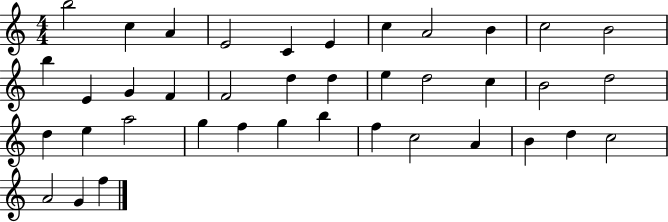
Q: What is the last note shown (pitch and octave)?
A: F5